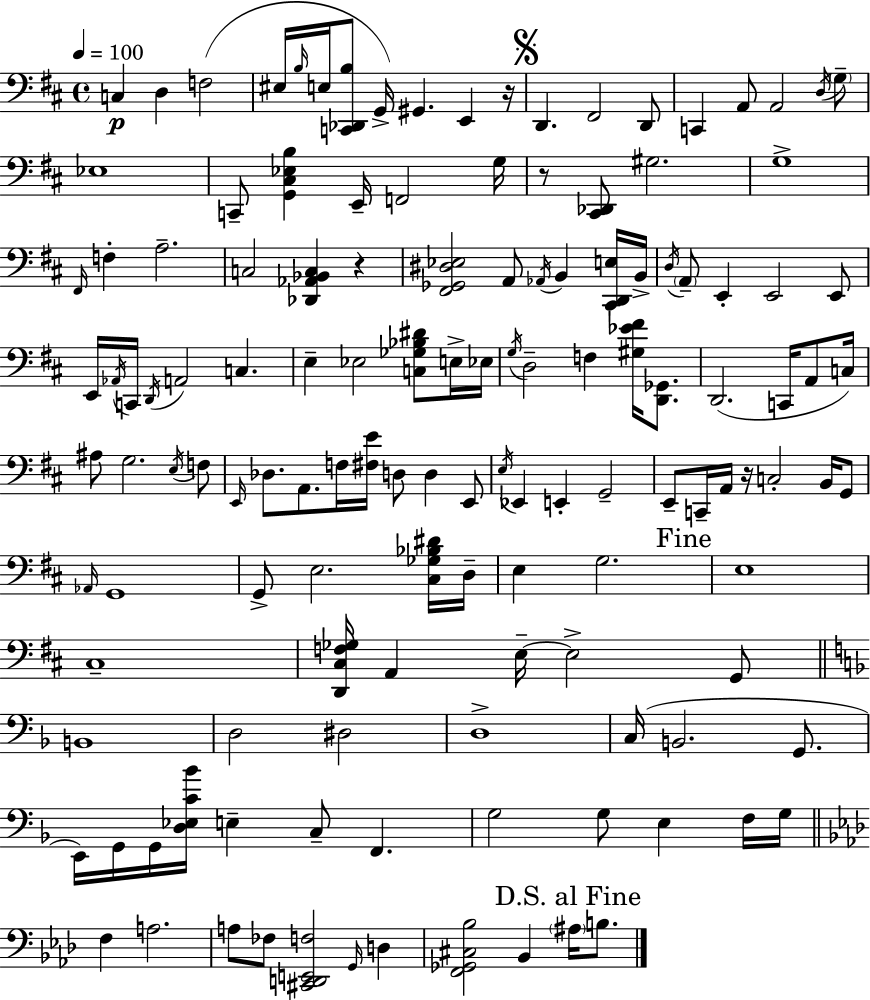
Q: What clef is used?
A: bass